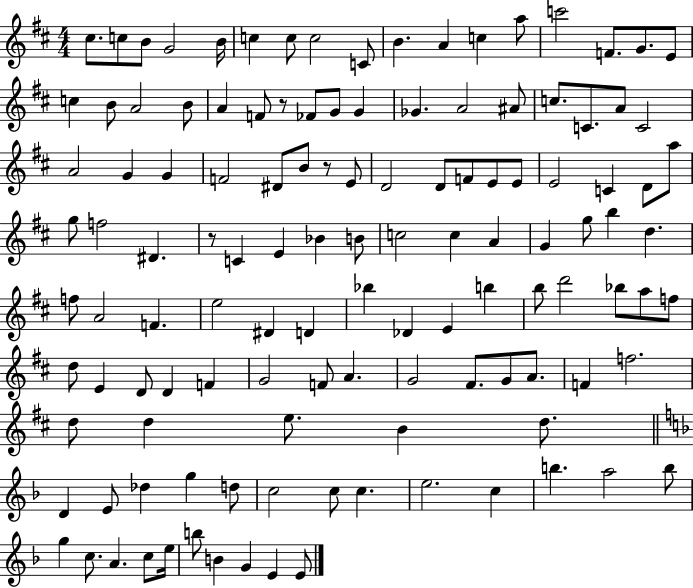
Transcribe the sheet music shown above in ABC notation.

X:1
T:
M:4/4
L:1/8
K:D
c3/2 =c B G4 B/2 | =c2 =c =c4 =C | B3 A2 =c2 a | =c'4 =F3/2 G3/2 E |
=c2 B A4 B | A2 =F z _F G G2 | _G3 A4 ^A | =c3/2 =C3/2 A =C4 |
A4 G2 G2 | =F4 ^D B z E | D4 D =F E E | E4 =C2 D a |
g =f4 ^D3 | z =C2 E2 _B2 =B | =c4 =c2 A2 | G2 g b2 d3 |
=f A4 =F3 | e4 ^D2 =D2 | _b2 _D2 E2 =b2 | b d'4 _b a =f |
d E2 D D2 =F2 | G4 =F A3 | G4 F3/2 G A3/2 | =F2 =f6 |
d d2 e3/2 B2 d3/2 ||
K:Dm
D2 E _d2 g2 =d | c4 c c3 | e6 c2 | =b3 a4 =b |
g2 c3/2 A3 c e/2 | =b =B2 G2 E2 E |]